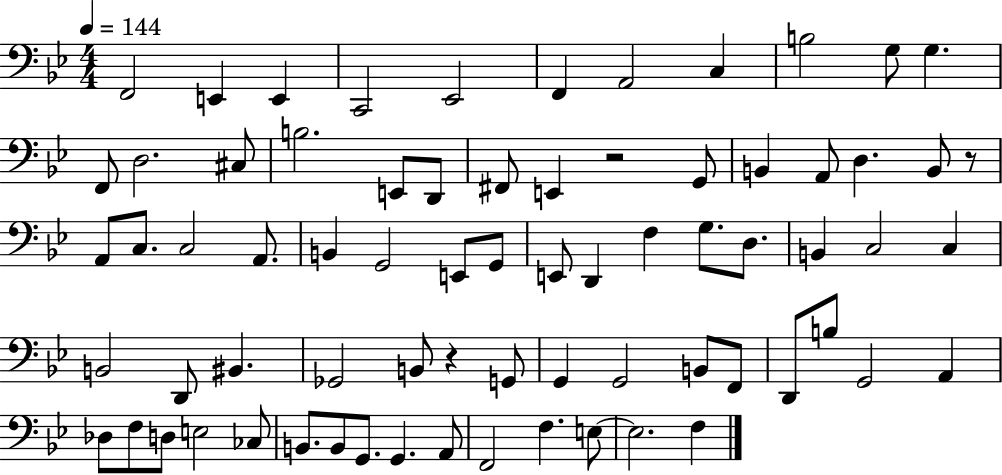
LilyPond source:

{
  \clef bass
  \numericTimeSignature
  \time 4/4
  \key bes \major
  \tempo 4 = 144
  f,2 e,4 e,4 | c,2 ees,2 | f,4 a,2 c4 | b2 g8 g4. | \break f,8 d2. cis8 | b2. e,8 d,8 | fis,8 e,4 r2 g,8 | b,4 a,8 d4. b,8 r8 | \break a,8 c8. c2 a,8. | b,4 g,2 e,8 g,8 | e,8 d,4 f4 g8. d8. | b,4 c2 c4 | \break b,2 d,8 bis,4. | ges,2 b,8 r4 g,8 | g,4 g,2 b,8 f,8 | d,8 b8 g,2 a,4 | \break des8 f8 d8 e2 ces8 | b,8. b,8 g,8. g,4. a,8 | f,2 f4. e8~ | e2. f4 | \break \bar "|."
}